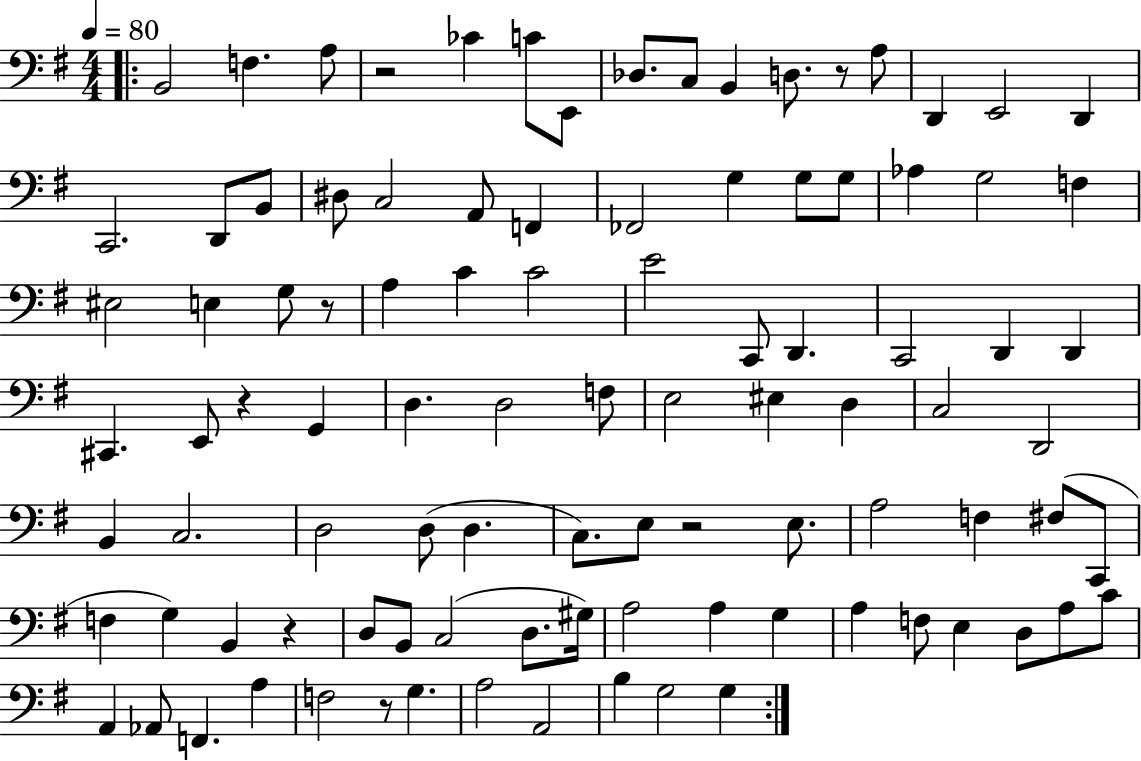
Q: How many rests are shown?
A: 7